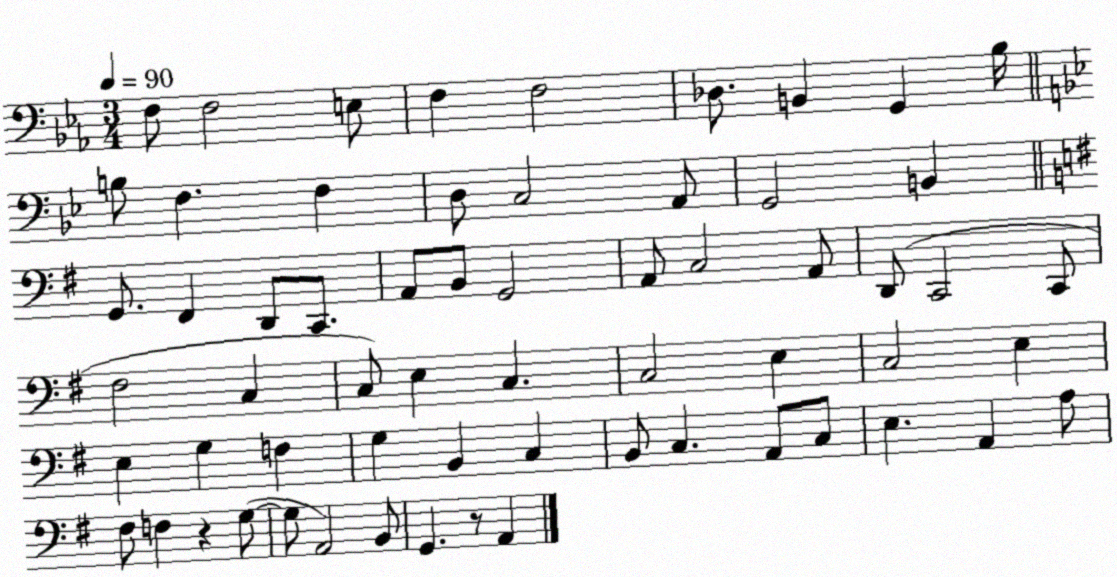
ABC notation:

X:1
T:
M:3/4
L:1/8
Q:1/4=90
K:Eb clef=bass
F, F,4 =E, | F,2 F,4 | _D,3/2 =B,,2 G,,2 _B,/2 ||
K:Gm clef=bass
=B, F,3 F,2 | D, C,4 A,, | G,,4 =B,,2 ||
K:G clef=bass
G,,3/2 F,,2 D,, C,,3/2 | A,, B,, G,,4 | A,, C,4 A,, | (D,, C,,4 C,, |
F,4 C,2 | C,) E,2 C,3 | C,4 E,2 | C,4 E,2 |
E,2 G,2 =F,2 | G,2 B,,2 C,2 | B,, C,3 A,, C, | E,3 A,,2 A, |
F, =F,2 z2 (G,- | G, A,,4) B,, | G,,3 z A,,2 |]